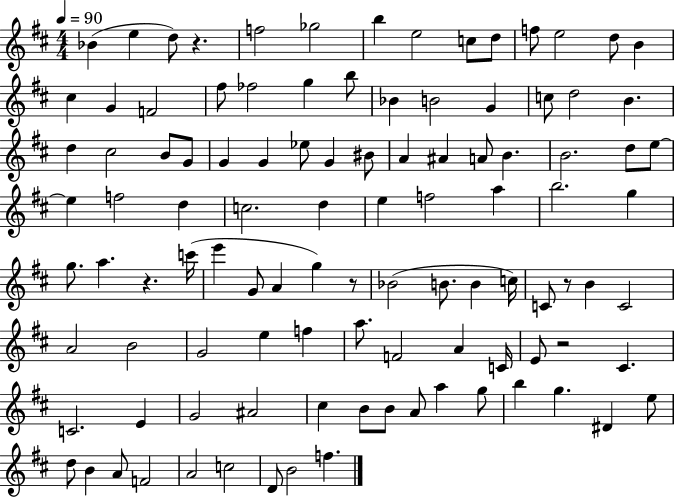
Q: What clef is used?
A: treble